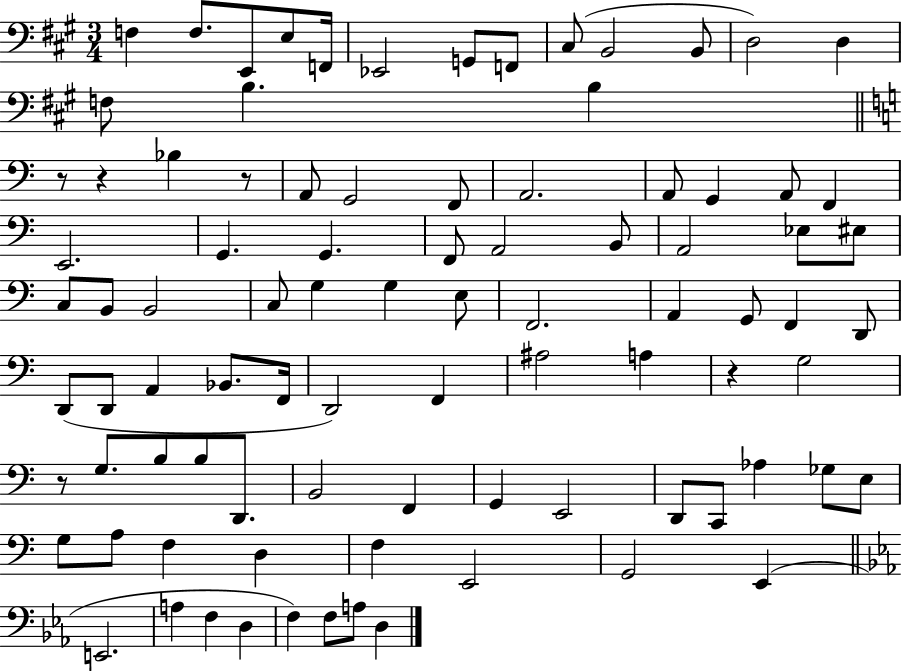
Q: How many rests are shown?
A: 5